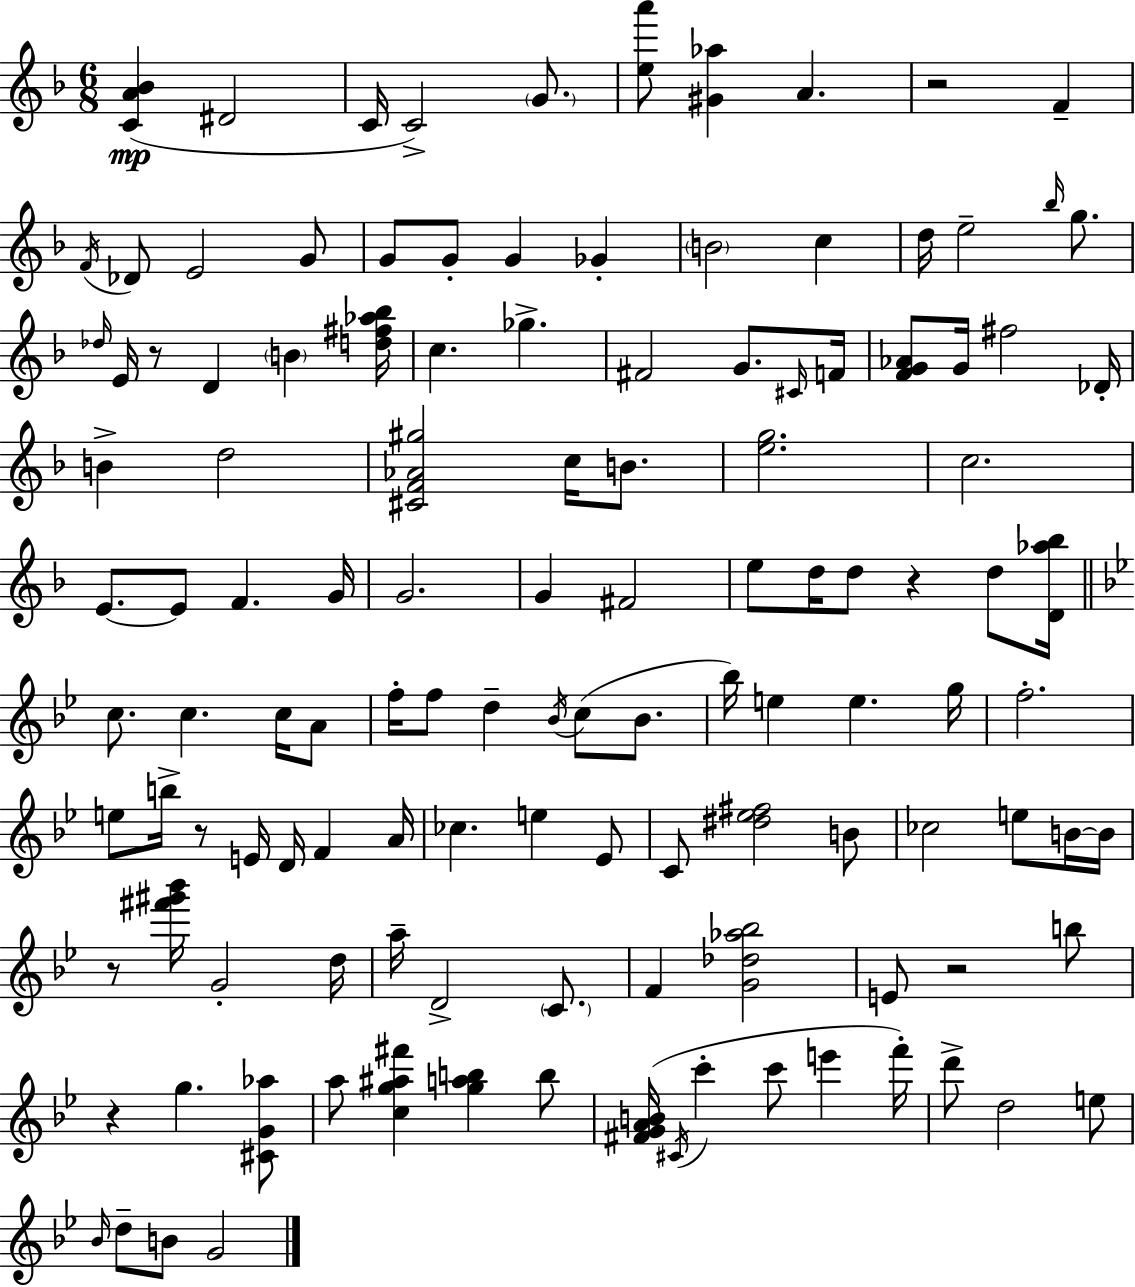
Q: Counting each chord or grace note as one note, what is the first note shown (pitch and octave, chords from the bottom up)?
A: [C4,A4,Bb4]